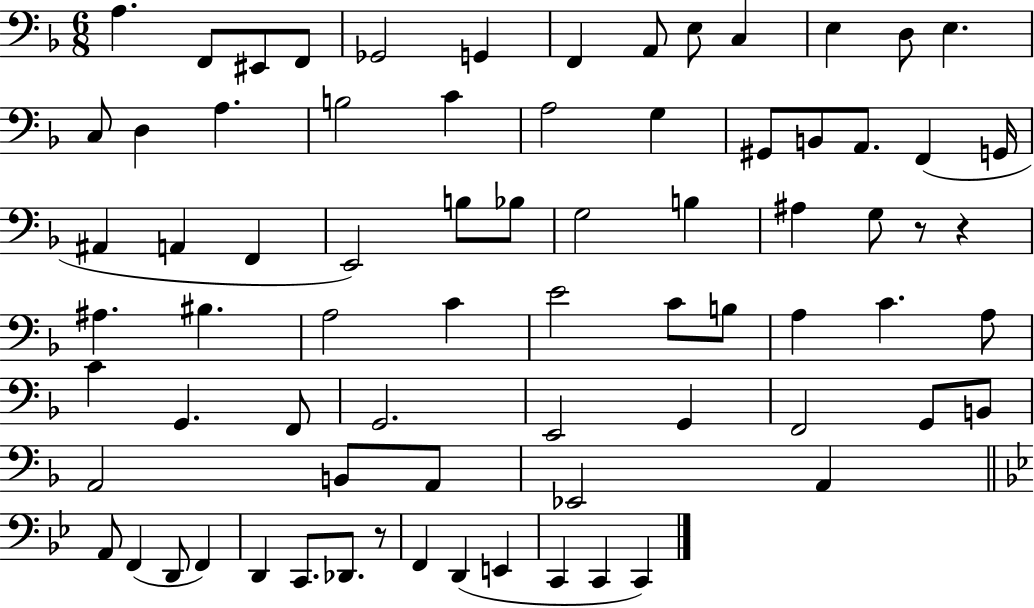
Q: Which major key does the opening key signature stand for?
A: F major